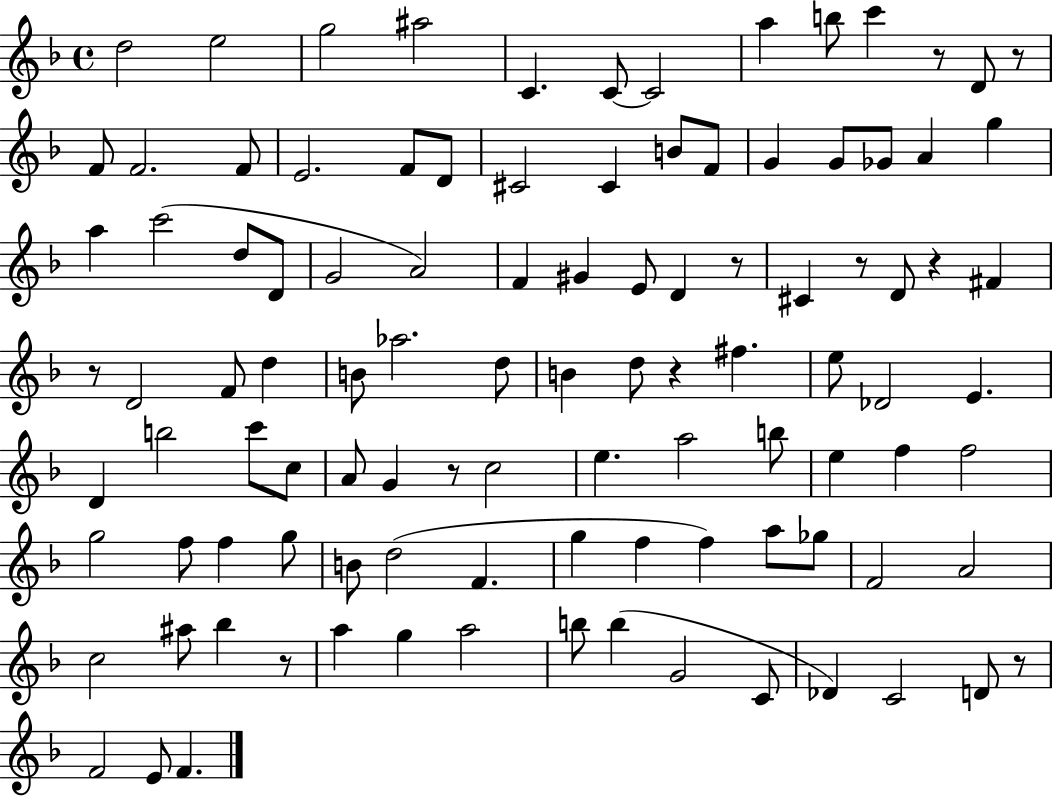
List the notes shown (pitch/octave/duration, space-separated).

D5/h E5/h G5/h A#5/h C4/q. C4/e C4/h A5/q B5/e C6/q R/e D4/e R/e F4/e F4/h. F4/e E4/h. F4/e D4/e C#4/h C#4/q B4/e F4/e G4/q G4/e Gb4/e A4/q G5/q A5/q C6/h D5/e D4/e G4/h A4/h F4/q G#4/q E4/e D4/q R/e C#4/q R/e D4/e R/q F#4/q R/e D4/h F4/e D5/q B4/e Ab5/h. D5/e B4/q D5/e R/q F#5/q. E5/e Db4/h E4/q. D4/q B5/h C6/e C5/e A4/e G4/q R/e C5/h E5/q. A5/h B5/e E5/q F5/q F5/h G5/h F5/e F5/q G5/e B4/e D5/h F4/q. G5/q F5/q F5/q A5/e Gb5/e F4/h A4/h C5/h A#5/e Bb5/q R/e A5/q G5/q A5/h B5/e B5/q G4/h C4/e Db4/q C4/h D4/e R/e F4/h E4/e F4/q.